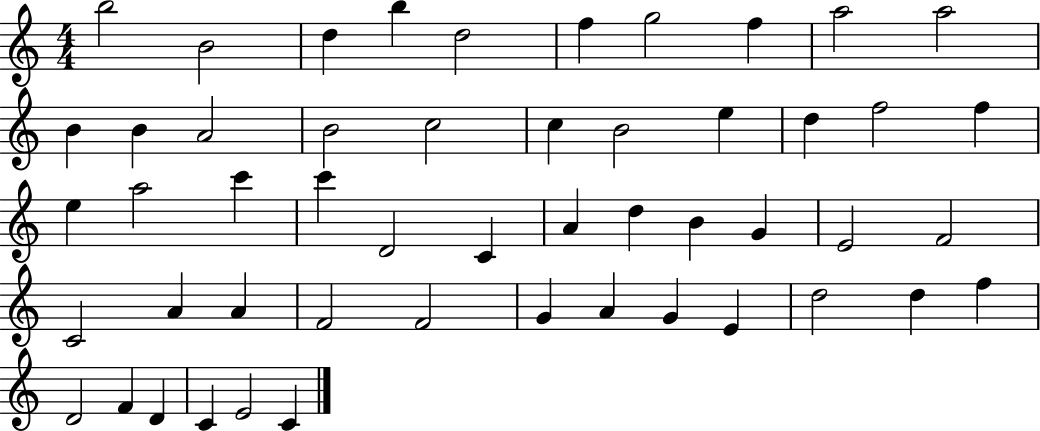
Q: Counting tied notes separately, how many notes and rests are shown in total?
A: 51